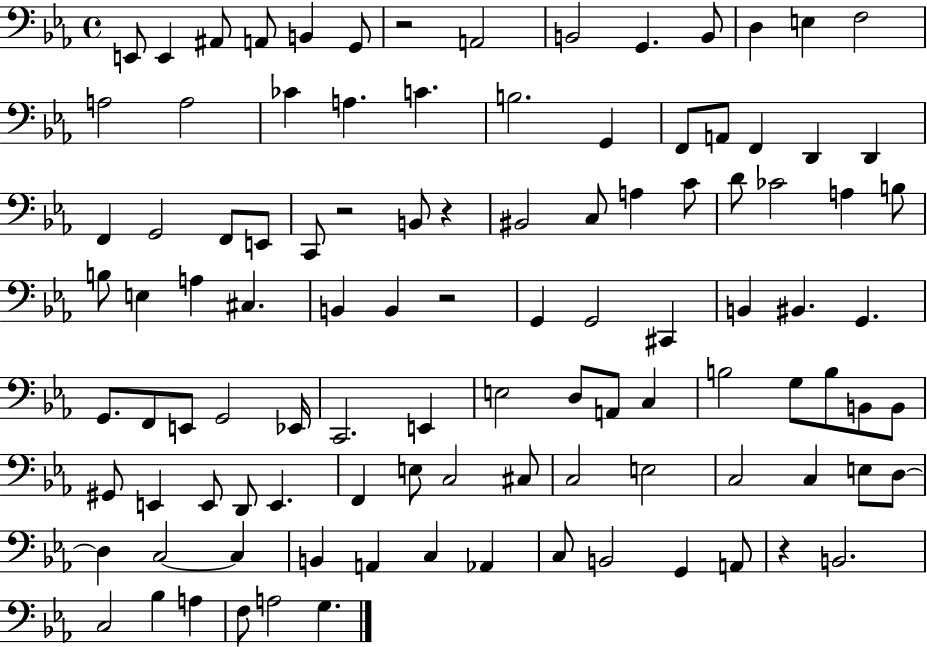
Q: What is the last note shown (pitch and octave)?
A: G3